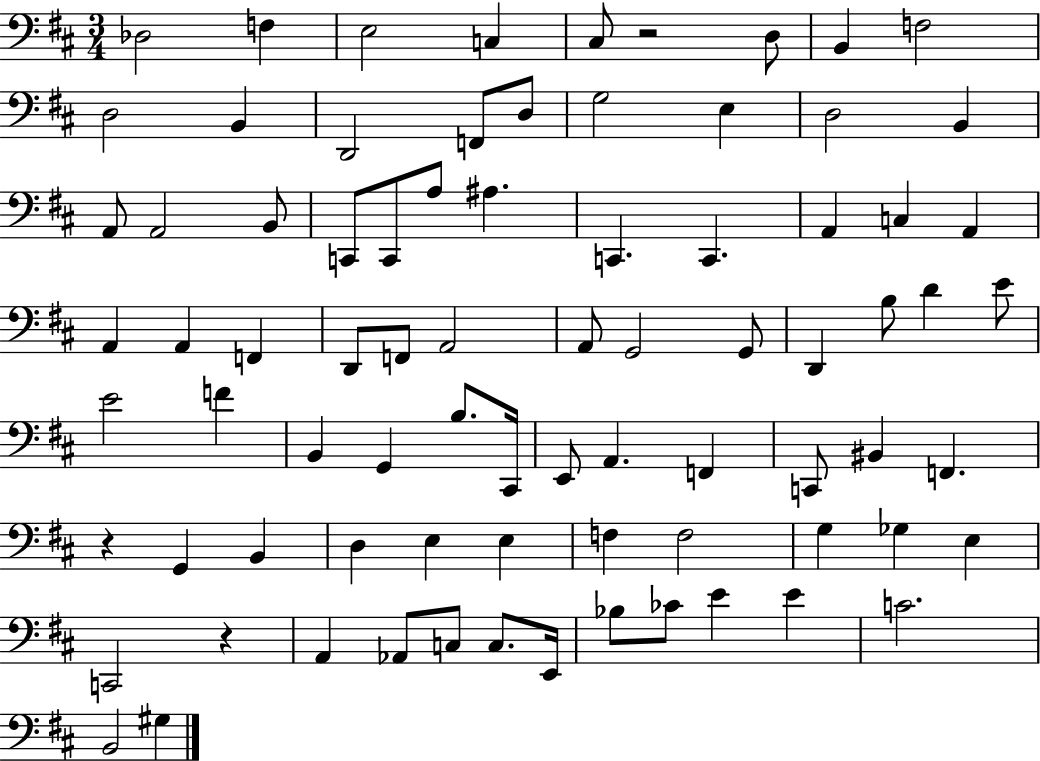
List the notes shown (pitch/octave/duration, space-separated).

Db3/h F3/q E3/h C3/q C#3/e R/h D3/e B2/q F3/h D3/h B2/q D2/h F2/e D3/e G3/h E3/q D3/h B2/q A2/e A2/h B2/e C2/e C2/e A3/e A#3/q. C2/q. C2/q. A2/q C3/q A2/q A2/q A2/q F2/q D2/e F2/e A2/h A2/e G2/h G2/e D2/q B3/e D4/q E4/e E4/h F4/q B2/q G2/q B3/e. C#2/s E2/e A2/q. F2/q C2/e B#2/q F2/q. R/q G2/q B2/q D3/q E3/q E3/q F3/q F3/h G3/q Gb3/q E3/q C2/h R/q A2/q Ab2/e C3/e C3/e. E2/s Bb3/e Cb4/e E4/q E4/q C4/h. B2/h G#3/q